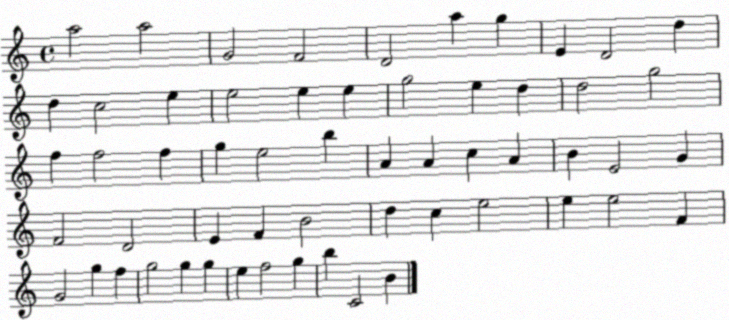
X:1
T:
M:C
L:1/8
K:C
a4 a4 | G4 F4 | D4 a2 g2 | E2 D4 d2 |
d2 c4 e2 | e4 e2 e2 | g4 e2 d2 | d4 g4 |
f2 f4 f2 | g2 e4 b2 | A2 A2 c2 A2 | B2 E4 G2 |
F4 D4 | E2 F2 B4 | d2 c2 e4 | e2 e4 F2 |
G4 g2 f2 | g4 g2 g2 | e2 f4 g2 | b2 C4 B2 |]